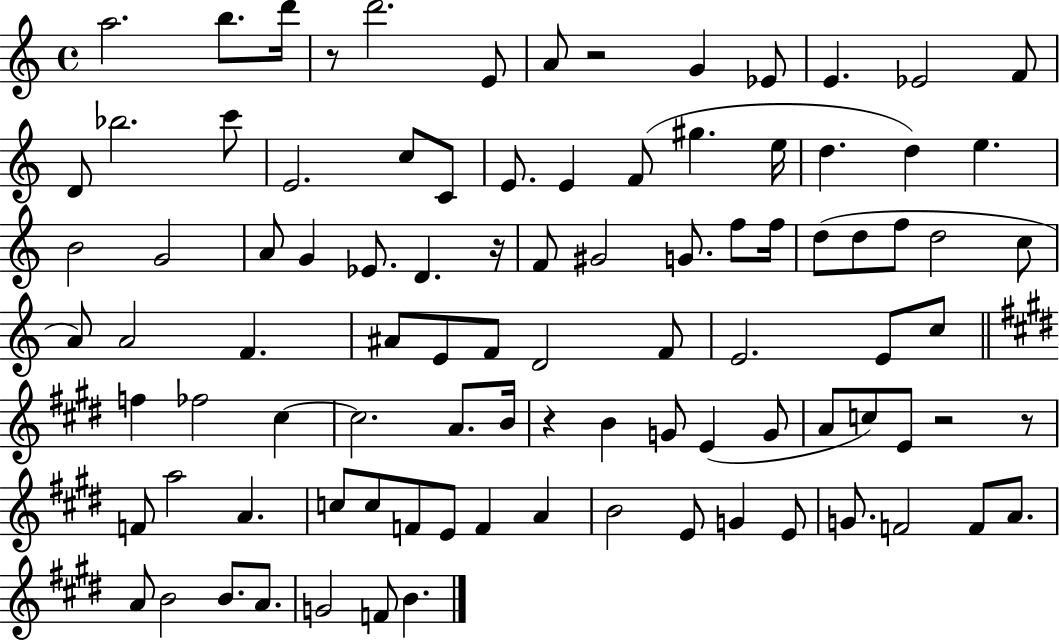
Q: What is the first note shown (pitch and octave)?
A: A5